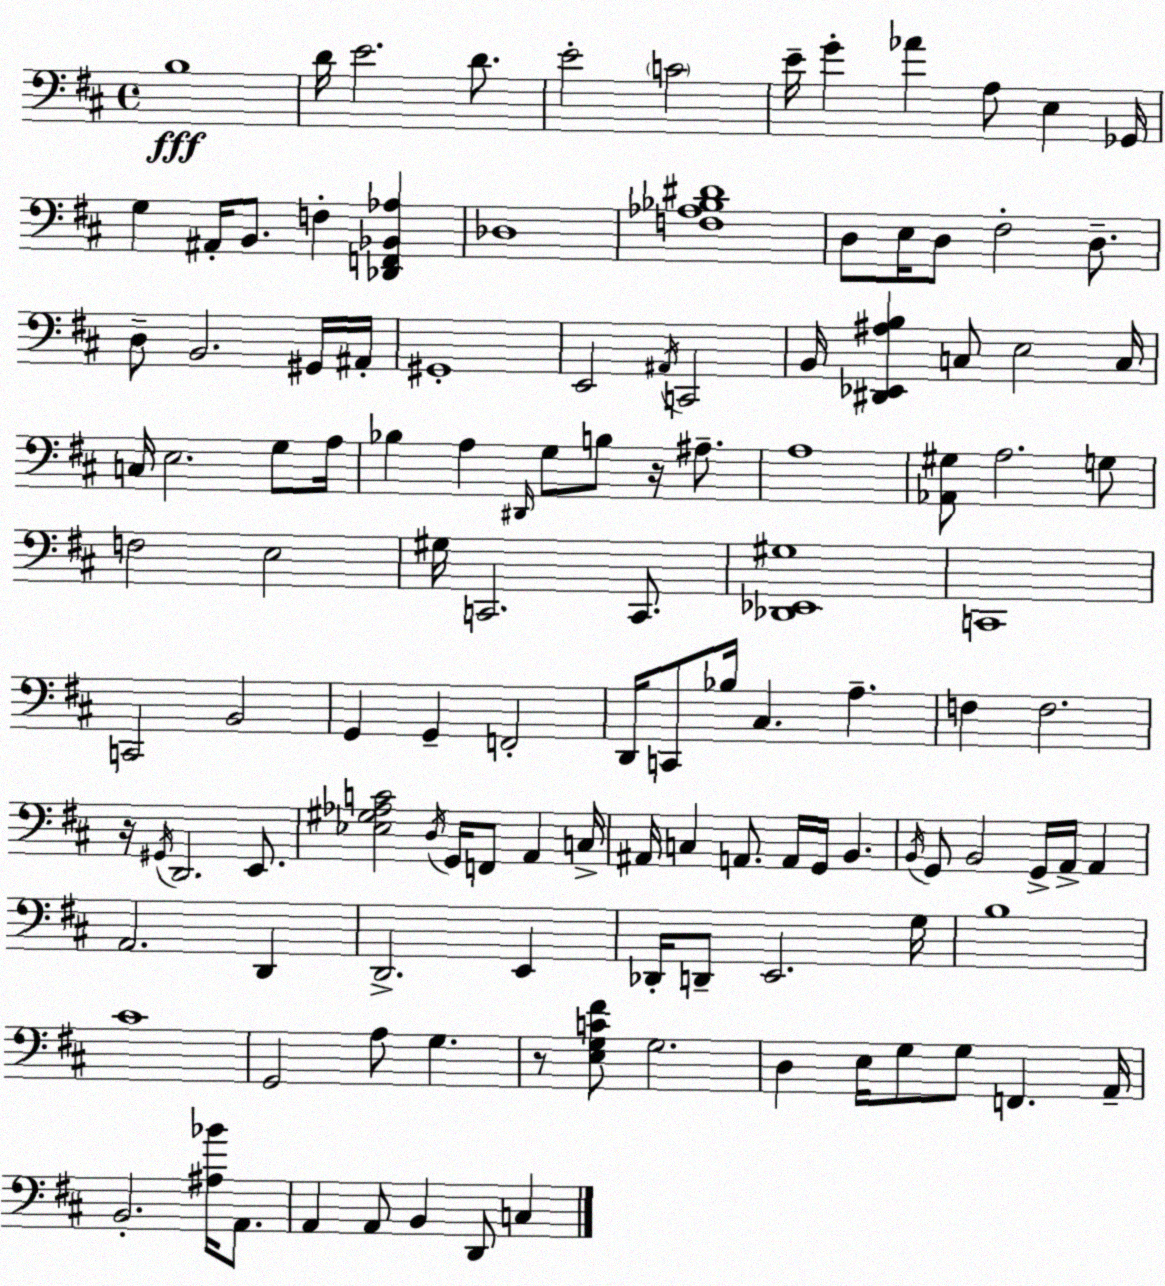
X:1
T:
M:C
L:1/8
K:D clef=bass
!fff!B,8 | D/2 E6 D3/2 | .E4 =C4 | !tenuto!E/2 .G2 _A2 =A, E,2 _G,,/2 |
G,2 .^A,,/2 B,,3/2 .=F,2 [_D,,=F,,_B,,_A,]2 | _D,8 | [=F,_A,_B,^D]8 | D, E,/2 D, .F,4 !tenuto!D,3/2 |
!tenuto!D, B,,6 ^G,,/2 .^A,,/2 | .^G,,8 | E,,4 {/^A,,/2} =C,,4 | B,,/2 [^D,,_E,,^A,B,]2 =C, =E,4 =C,/2 |
=C,/2 E,6 G, A,/2 | _B,2 A,2 {^D,,/2} G, =B, z/2 !tenuto!^A,3/2 | A,8 | [_A,,^G,] =A,6 =G, |
=F,4 E,4 | ^G,/2 =C,,6 =C,,3/2 | [_D,,_E,,^G,]8 | =C,,8 |
=C,,4 B,,4 | G,,2 !tenuto!G,,2 .=F,,4 | D,,/2 =C,, _B,/2 ^C,3 !tenuto!A,3 | =F,2 =F,6 |
z/2 {/^G,,/2} D,,6 E,,3/2 | [_E,^G,_A,=C]4 {/D,/2} =G,,/2 =F,, =A,,2 !accent!=C,/2 | ^A,,/2 =C,2 =A,,3/2 =A,,/2 G,,/2 B,,3 | {/B,,/2} G,, B,,4 !accent!G,,/2 !accent!A,,/2 A,,2 |
A,,6 D,,2 | !accent!D,,6 E,,2 | ._D,,/2 !tenuto!=D,, E,,6 G,/2 | B,8 |
C8 | G,,4 A, G,3 | z [E,G,=CF] G,6 | D,2 E,/2 G, G, =F,,3 !tenuto!A,,/2 |
.B,,6 [^A,_B]/2 =A,,3/2 | A,,2 A,, B,,2 D,, =C,2 |]